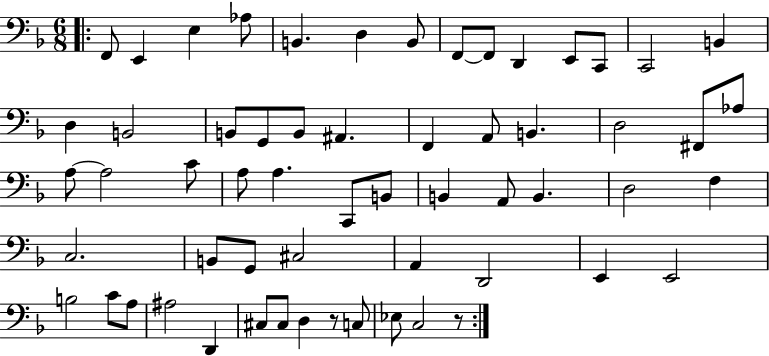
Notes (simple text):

F2/e E2/q E3/q Ab3/e B2/q. D3/q B2/e F2/e F2/e D2/q E2/e C2/e C2/h B2/q D3/q B2/h B2/e G2/e B2/e A#2/q. F2/q A2/e B2/q. D3/h F#2/e Ab3/e A3/e A3/h C4/e A3/e A3/q. C2/e B2/e B2/q A2/e B2/q. D3/h F3/q C3/h. B2/e G2/e C#3/h A2/q D2/h E2/q E2/h B3/h C4/e A3/e A#3/h D2/q C#3/e C#3/e D3/q R/e C3/e Eb3/e C3/h R/e